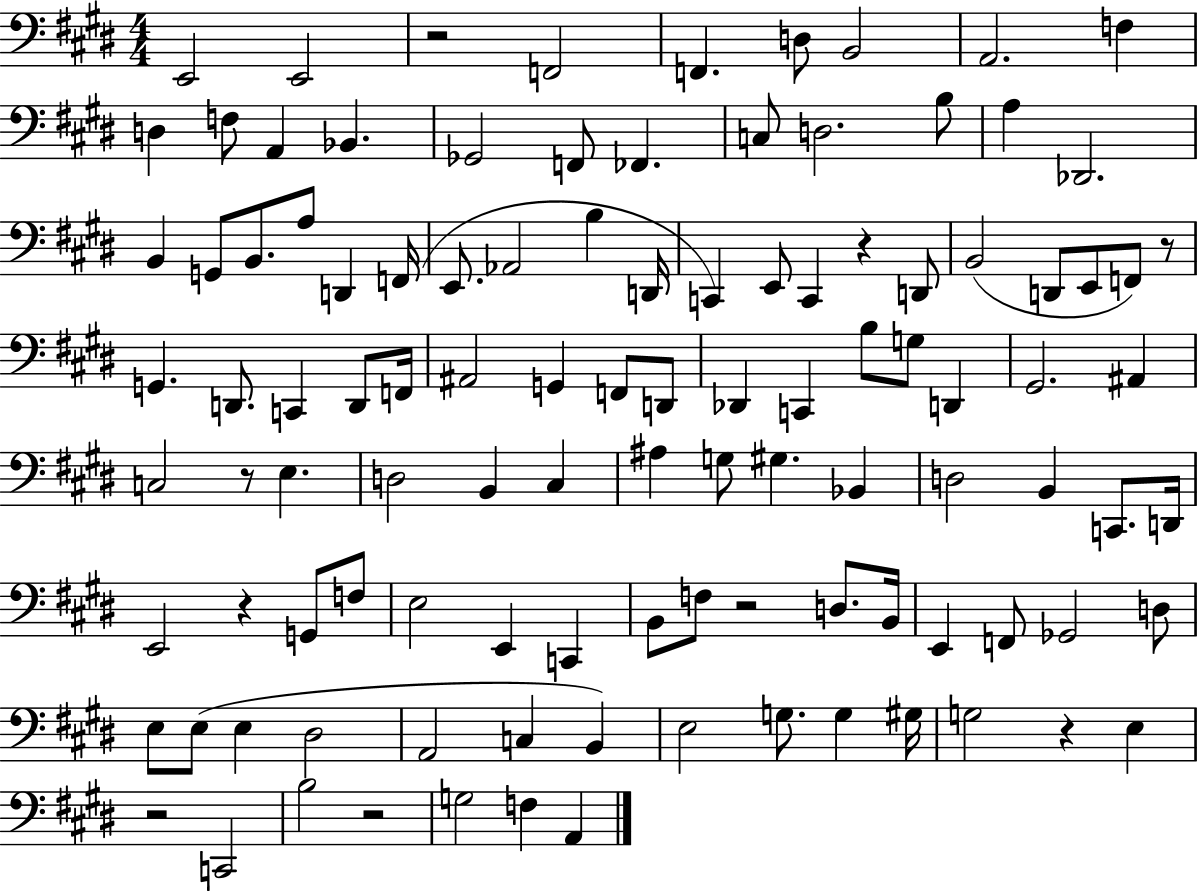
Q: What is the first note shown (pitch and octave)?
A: E2